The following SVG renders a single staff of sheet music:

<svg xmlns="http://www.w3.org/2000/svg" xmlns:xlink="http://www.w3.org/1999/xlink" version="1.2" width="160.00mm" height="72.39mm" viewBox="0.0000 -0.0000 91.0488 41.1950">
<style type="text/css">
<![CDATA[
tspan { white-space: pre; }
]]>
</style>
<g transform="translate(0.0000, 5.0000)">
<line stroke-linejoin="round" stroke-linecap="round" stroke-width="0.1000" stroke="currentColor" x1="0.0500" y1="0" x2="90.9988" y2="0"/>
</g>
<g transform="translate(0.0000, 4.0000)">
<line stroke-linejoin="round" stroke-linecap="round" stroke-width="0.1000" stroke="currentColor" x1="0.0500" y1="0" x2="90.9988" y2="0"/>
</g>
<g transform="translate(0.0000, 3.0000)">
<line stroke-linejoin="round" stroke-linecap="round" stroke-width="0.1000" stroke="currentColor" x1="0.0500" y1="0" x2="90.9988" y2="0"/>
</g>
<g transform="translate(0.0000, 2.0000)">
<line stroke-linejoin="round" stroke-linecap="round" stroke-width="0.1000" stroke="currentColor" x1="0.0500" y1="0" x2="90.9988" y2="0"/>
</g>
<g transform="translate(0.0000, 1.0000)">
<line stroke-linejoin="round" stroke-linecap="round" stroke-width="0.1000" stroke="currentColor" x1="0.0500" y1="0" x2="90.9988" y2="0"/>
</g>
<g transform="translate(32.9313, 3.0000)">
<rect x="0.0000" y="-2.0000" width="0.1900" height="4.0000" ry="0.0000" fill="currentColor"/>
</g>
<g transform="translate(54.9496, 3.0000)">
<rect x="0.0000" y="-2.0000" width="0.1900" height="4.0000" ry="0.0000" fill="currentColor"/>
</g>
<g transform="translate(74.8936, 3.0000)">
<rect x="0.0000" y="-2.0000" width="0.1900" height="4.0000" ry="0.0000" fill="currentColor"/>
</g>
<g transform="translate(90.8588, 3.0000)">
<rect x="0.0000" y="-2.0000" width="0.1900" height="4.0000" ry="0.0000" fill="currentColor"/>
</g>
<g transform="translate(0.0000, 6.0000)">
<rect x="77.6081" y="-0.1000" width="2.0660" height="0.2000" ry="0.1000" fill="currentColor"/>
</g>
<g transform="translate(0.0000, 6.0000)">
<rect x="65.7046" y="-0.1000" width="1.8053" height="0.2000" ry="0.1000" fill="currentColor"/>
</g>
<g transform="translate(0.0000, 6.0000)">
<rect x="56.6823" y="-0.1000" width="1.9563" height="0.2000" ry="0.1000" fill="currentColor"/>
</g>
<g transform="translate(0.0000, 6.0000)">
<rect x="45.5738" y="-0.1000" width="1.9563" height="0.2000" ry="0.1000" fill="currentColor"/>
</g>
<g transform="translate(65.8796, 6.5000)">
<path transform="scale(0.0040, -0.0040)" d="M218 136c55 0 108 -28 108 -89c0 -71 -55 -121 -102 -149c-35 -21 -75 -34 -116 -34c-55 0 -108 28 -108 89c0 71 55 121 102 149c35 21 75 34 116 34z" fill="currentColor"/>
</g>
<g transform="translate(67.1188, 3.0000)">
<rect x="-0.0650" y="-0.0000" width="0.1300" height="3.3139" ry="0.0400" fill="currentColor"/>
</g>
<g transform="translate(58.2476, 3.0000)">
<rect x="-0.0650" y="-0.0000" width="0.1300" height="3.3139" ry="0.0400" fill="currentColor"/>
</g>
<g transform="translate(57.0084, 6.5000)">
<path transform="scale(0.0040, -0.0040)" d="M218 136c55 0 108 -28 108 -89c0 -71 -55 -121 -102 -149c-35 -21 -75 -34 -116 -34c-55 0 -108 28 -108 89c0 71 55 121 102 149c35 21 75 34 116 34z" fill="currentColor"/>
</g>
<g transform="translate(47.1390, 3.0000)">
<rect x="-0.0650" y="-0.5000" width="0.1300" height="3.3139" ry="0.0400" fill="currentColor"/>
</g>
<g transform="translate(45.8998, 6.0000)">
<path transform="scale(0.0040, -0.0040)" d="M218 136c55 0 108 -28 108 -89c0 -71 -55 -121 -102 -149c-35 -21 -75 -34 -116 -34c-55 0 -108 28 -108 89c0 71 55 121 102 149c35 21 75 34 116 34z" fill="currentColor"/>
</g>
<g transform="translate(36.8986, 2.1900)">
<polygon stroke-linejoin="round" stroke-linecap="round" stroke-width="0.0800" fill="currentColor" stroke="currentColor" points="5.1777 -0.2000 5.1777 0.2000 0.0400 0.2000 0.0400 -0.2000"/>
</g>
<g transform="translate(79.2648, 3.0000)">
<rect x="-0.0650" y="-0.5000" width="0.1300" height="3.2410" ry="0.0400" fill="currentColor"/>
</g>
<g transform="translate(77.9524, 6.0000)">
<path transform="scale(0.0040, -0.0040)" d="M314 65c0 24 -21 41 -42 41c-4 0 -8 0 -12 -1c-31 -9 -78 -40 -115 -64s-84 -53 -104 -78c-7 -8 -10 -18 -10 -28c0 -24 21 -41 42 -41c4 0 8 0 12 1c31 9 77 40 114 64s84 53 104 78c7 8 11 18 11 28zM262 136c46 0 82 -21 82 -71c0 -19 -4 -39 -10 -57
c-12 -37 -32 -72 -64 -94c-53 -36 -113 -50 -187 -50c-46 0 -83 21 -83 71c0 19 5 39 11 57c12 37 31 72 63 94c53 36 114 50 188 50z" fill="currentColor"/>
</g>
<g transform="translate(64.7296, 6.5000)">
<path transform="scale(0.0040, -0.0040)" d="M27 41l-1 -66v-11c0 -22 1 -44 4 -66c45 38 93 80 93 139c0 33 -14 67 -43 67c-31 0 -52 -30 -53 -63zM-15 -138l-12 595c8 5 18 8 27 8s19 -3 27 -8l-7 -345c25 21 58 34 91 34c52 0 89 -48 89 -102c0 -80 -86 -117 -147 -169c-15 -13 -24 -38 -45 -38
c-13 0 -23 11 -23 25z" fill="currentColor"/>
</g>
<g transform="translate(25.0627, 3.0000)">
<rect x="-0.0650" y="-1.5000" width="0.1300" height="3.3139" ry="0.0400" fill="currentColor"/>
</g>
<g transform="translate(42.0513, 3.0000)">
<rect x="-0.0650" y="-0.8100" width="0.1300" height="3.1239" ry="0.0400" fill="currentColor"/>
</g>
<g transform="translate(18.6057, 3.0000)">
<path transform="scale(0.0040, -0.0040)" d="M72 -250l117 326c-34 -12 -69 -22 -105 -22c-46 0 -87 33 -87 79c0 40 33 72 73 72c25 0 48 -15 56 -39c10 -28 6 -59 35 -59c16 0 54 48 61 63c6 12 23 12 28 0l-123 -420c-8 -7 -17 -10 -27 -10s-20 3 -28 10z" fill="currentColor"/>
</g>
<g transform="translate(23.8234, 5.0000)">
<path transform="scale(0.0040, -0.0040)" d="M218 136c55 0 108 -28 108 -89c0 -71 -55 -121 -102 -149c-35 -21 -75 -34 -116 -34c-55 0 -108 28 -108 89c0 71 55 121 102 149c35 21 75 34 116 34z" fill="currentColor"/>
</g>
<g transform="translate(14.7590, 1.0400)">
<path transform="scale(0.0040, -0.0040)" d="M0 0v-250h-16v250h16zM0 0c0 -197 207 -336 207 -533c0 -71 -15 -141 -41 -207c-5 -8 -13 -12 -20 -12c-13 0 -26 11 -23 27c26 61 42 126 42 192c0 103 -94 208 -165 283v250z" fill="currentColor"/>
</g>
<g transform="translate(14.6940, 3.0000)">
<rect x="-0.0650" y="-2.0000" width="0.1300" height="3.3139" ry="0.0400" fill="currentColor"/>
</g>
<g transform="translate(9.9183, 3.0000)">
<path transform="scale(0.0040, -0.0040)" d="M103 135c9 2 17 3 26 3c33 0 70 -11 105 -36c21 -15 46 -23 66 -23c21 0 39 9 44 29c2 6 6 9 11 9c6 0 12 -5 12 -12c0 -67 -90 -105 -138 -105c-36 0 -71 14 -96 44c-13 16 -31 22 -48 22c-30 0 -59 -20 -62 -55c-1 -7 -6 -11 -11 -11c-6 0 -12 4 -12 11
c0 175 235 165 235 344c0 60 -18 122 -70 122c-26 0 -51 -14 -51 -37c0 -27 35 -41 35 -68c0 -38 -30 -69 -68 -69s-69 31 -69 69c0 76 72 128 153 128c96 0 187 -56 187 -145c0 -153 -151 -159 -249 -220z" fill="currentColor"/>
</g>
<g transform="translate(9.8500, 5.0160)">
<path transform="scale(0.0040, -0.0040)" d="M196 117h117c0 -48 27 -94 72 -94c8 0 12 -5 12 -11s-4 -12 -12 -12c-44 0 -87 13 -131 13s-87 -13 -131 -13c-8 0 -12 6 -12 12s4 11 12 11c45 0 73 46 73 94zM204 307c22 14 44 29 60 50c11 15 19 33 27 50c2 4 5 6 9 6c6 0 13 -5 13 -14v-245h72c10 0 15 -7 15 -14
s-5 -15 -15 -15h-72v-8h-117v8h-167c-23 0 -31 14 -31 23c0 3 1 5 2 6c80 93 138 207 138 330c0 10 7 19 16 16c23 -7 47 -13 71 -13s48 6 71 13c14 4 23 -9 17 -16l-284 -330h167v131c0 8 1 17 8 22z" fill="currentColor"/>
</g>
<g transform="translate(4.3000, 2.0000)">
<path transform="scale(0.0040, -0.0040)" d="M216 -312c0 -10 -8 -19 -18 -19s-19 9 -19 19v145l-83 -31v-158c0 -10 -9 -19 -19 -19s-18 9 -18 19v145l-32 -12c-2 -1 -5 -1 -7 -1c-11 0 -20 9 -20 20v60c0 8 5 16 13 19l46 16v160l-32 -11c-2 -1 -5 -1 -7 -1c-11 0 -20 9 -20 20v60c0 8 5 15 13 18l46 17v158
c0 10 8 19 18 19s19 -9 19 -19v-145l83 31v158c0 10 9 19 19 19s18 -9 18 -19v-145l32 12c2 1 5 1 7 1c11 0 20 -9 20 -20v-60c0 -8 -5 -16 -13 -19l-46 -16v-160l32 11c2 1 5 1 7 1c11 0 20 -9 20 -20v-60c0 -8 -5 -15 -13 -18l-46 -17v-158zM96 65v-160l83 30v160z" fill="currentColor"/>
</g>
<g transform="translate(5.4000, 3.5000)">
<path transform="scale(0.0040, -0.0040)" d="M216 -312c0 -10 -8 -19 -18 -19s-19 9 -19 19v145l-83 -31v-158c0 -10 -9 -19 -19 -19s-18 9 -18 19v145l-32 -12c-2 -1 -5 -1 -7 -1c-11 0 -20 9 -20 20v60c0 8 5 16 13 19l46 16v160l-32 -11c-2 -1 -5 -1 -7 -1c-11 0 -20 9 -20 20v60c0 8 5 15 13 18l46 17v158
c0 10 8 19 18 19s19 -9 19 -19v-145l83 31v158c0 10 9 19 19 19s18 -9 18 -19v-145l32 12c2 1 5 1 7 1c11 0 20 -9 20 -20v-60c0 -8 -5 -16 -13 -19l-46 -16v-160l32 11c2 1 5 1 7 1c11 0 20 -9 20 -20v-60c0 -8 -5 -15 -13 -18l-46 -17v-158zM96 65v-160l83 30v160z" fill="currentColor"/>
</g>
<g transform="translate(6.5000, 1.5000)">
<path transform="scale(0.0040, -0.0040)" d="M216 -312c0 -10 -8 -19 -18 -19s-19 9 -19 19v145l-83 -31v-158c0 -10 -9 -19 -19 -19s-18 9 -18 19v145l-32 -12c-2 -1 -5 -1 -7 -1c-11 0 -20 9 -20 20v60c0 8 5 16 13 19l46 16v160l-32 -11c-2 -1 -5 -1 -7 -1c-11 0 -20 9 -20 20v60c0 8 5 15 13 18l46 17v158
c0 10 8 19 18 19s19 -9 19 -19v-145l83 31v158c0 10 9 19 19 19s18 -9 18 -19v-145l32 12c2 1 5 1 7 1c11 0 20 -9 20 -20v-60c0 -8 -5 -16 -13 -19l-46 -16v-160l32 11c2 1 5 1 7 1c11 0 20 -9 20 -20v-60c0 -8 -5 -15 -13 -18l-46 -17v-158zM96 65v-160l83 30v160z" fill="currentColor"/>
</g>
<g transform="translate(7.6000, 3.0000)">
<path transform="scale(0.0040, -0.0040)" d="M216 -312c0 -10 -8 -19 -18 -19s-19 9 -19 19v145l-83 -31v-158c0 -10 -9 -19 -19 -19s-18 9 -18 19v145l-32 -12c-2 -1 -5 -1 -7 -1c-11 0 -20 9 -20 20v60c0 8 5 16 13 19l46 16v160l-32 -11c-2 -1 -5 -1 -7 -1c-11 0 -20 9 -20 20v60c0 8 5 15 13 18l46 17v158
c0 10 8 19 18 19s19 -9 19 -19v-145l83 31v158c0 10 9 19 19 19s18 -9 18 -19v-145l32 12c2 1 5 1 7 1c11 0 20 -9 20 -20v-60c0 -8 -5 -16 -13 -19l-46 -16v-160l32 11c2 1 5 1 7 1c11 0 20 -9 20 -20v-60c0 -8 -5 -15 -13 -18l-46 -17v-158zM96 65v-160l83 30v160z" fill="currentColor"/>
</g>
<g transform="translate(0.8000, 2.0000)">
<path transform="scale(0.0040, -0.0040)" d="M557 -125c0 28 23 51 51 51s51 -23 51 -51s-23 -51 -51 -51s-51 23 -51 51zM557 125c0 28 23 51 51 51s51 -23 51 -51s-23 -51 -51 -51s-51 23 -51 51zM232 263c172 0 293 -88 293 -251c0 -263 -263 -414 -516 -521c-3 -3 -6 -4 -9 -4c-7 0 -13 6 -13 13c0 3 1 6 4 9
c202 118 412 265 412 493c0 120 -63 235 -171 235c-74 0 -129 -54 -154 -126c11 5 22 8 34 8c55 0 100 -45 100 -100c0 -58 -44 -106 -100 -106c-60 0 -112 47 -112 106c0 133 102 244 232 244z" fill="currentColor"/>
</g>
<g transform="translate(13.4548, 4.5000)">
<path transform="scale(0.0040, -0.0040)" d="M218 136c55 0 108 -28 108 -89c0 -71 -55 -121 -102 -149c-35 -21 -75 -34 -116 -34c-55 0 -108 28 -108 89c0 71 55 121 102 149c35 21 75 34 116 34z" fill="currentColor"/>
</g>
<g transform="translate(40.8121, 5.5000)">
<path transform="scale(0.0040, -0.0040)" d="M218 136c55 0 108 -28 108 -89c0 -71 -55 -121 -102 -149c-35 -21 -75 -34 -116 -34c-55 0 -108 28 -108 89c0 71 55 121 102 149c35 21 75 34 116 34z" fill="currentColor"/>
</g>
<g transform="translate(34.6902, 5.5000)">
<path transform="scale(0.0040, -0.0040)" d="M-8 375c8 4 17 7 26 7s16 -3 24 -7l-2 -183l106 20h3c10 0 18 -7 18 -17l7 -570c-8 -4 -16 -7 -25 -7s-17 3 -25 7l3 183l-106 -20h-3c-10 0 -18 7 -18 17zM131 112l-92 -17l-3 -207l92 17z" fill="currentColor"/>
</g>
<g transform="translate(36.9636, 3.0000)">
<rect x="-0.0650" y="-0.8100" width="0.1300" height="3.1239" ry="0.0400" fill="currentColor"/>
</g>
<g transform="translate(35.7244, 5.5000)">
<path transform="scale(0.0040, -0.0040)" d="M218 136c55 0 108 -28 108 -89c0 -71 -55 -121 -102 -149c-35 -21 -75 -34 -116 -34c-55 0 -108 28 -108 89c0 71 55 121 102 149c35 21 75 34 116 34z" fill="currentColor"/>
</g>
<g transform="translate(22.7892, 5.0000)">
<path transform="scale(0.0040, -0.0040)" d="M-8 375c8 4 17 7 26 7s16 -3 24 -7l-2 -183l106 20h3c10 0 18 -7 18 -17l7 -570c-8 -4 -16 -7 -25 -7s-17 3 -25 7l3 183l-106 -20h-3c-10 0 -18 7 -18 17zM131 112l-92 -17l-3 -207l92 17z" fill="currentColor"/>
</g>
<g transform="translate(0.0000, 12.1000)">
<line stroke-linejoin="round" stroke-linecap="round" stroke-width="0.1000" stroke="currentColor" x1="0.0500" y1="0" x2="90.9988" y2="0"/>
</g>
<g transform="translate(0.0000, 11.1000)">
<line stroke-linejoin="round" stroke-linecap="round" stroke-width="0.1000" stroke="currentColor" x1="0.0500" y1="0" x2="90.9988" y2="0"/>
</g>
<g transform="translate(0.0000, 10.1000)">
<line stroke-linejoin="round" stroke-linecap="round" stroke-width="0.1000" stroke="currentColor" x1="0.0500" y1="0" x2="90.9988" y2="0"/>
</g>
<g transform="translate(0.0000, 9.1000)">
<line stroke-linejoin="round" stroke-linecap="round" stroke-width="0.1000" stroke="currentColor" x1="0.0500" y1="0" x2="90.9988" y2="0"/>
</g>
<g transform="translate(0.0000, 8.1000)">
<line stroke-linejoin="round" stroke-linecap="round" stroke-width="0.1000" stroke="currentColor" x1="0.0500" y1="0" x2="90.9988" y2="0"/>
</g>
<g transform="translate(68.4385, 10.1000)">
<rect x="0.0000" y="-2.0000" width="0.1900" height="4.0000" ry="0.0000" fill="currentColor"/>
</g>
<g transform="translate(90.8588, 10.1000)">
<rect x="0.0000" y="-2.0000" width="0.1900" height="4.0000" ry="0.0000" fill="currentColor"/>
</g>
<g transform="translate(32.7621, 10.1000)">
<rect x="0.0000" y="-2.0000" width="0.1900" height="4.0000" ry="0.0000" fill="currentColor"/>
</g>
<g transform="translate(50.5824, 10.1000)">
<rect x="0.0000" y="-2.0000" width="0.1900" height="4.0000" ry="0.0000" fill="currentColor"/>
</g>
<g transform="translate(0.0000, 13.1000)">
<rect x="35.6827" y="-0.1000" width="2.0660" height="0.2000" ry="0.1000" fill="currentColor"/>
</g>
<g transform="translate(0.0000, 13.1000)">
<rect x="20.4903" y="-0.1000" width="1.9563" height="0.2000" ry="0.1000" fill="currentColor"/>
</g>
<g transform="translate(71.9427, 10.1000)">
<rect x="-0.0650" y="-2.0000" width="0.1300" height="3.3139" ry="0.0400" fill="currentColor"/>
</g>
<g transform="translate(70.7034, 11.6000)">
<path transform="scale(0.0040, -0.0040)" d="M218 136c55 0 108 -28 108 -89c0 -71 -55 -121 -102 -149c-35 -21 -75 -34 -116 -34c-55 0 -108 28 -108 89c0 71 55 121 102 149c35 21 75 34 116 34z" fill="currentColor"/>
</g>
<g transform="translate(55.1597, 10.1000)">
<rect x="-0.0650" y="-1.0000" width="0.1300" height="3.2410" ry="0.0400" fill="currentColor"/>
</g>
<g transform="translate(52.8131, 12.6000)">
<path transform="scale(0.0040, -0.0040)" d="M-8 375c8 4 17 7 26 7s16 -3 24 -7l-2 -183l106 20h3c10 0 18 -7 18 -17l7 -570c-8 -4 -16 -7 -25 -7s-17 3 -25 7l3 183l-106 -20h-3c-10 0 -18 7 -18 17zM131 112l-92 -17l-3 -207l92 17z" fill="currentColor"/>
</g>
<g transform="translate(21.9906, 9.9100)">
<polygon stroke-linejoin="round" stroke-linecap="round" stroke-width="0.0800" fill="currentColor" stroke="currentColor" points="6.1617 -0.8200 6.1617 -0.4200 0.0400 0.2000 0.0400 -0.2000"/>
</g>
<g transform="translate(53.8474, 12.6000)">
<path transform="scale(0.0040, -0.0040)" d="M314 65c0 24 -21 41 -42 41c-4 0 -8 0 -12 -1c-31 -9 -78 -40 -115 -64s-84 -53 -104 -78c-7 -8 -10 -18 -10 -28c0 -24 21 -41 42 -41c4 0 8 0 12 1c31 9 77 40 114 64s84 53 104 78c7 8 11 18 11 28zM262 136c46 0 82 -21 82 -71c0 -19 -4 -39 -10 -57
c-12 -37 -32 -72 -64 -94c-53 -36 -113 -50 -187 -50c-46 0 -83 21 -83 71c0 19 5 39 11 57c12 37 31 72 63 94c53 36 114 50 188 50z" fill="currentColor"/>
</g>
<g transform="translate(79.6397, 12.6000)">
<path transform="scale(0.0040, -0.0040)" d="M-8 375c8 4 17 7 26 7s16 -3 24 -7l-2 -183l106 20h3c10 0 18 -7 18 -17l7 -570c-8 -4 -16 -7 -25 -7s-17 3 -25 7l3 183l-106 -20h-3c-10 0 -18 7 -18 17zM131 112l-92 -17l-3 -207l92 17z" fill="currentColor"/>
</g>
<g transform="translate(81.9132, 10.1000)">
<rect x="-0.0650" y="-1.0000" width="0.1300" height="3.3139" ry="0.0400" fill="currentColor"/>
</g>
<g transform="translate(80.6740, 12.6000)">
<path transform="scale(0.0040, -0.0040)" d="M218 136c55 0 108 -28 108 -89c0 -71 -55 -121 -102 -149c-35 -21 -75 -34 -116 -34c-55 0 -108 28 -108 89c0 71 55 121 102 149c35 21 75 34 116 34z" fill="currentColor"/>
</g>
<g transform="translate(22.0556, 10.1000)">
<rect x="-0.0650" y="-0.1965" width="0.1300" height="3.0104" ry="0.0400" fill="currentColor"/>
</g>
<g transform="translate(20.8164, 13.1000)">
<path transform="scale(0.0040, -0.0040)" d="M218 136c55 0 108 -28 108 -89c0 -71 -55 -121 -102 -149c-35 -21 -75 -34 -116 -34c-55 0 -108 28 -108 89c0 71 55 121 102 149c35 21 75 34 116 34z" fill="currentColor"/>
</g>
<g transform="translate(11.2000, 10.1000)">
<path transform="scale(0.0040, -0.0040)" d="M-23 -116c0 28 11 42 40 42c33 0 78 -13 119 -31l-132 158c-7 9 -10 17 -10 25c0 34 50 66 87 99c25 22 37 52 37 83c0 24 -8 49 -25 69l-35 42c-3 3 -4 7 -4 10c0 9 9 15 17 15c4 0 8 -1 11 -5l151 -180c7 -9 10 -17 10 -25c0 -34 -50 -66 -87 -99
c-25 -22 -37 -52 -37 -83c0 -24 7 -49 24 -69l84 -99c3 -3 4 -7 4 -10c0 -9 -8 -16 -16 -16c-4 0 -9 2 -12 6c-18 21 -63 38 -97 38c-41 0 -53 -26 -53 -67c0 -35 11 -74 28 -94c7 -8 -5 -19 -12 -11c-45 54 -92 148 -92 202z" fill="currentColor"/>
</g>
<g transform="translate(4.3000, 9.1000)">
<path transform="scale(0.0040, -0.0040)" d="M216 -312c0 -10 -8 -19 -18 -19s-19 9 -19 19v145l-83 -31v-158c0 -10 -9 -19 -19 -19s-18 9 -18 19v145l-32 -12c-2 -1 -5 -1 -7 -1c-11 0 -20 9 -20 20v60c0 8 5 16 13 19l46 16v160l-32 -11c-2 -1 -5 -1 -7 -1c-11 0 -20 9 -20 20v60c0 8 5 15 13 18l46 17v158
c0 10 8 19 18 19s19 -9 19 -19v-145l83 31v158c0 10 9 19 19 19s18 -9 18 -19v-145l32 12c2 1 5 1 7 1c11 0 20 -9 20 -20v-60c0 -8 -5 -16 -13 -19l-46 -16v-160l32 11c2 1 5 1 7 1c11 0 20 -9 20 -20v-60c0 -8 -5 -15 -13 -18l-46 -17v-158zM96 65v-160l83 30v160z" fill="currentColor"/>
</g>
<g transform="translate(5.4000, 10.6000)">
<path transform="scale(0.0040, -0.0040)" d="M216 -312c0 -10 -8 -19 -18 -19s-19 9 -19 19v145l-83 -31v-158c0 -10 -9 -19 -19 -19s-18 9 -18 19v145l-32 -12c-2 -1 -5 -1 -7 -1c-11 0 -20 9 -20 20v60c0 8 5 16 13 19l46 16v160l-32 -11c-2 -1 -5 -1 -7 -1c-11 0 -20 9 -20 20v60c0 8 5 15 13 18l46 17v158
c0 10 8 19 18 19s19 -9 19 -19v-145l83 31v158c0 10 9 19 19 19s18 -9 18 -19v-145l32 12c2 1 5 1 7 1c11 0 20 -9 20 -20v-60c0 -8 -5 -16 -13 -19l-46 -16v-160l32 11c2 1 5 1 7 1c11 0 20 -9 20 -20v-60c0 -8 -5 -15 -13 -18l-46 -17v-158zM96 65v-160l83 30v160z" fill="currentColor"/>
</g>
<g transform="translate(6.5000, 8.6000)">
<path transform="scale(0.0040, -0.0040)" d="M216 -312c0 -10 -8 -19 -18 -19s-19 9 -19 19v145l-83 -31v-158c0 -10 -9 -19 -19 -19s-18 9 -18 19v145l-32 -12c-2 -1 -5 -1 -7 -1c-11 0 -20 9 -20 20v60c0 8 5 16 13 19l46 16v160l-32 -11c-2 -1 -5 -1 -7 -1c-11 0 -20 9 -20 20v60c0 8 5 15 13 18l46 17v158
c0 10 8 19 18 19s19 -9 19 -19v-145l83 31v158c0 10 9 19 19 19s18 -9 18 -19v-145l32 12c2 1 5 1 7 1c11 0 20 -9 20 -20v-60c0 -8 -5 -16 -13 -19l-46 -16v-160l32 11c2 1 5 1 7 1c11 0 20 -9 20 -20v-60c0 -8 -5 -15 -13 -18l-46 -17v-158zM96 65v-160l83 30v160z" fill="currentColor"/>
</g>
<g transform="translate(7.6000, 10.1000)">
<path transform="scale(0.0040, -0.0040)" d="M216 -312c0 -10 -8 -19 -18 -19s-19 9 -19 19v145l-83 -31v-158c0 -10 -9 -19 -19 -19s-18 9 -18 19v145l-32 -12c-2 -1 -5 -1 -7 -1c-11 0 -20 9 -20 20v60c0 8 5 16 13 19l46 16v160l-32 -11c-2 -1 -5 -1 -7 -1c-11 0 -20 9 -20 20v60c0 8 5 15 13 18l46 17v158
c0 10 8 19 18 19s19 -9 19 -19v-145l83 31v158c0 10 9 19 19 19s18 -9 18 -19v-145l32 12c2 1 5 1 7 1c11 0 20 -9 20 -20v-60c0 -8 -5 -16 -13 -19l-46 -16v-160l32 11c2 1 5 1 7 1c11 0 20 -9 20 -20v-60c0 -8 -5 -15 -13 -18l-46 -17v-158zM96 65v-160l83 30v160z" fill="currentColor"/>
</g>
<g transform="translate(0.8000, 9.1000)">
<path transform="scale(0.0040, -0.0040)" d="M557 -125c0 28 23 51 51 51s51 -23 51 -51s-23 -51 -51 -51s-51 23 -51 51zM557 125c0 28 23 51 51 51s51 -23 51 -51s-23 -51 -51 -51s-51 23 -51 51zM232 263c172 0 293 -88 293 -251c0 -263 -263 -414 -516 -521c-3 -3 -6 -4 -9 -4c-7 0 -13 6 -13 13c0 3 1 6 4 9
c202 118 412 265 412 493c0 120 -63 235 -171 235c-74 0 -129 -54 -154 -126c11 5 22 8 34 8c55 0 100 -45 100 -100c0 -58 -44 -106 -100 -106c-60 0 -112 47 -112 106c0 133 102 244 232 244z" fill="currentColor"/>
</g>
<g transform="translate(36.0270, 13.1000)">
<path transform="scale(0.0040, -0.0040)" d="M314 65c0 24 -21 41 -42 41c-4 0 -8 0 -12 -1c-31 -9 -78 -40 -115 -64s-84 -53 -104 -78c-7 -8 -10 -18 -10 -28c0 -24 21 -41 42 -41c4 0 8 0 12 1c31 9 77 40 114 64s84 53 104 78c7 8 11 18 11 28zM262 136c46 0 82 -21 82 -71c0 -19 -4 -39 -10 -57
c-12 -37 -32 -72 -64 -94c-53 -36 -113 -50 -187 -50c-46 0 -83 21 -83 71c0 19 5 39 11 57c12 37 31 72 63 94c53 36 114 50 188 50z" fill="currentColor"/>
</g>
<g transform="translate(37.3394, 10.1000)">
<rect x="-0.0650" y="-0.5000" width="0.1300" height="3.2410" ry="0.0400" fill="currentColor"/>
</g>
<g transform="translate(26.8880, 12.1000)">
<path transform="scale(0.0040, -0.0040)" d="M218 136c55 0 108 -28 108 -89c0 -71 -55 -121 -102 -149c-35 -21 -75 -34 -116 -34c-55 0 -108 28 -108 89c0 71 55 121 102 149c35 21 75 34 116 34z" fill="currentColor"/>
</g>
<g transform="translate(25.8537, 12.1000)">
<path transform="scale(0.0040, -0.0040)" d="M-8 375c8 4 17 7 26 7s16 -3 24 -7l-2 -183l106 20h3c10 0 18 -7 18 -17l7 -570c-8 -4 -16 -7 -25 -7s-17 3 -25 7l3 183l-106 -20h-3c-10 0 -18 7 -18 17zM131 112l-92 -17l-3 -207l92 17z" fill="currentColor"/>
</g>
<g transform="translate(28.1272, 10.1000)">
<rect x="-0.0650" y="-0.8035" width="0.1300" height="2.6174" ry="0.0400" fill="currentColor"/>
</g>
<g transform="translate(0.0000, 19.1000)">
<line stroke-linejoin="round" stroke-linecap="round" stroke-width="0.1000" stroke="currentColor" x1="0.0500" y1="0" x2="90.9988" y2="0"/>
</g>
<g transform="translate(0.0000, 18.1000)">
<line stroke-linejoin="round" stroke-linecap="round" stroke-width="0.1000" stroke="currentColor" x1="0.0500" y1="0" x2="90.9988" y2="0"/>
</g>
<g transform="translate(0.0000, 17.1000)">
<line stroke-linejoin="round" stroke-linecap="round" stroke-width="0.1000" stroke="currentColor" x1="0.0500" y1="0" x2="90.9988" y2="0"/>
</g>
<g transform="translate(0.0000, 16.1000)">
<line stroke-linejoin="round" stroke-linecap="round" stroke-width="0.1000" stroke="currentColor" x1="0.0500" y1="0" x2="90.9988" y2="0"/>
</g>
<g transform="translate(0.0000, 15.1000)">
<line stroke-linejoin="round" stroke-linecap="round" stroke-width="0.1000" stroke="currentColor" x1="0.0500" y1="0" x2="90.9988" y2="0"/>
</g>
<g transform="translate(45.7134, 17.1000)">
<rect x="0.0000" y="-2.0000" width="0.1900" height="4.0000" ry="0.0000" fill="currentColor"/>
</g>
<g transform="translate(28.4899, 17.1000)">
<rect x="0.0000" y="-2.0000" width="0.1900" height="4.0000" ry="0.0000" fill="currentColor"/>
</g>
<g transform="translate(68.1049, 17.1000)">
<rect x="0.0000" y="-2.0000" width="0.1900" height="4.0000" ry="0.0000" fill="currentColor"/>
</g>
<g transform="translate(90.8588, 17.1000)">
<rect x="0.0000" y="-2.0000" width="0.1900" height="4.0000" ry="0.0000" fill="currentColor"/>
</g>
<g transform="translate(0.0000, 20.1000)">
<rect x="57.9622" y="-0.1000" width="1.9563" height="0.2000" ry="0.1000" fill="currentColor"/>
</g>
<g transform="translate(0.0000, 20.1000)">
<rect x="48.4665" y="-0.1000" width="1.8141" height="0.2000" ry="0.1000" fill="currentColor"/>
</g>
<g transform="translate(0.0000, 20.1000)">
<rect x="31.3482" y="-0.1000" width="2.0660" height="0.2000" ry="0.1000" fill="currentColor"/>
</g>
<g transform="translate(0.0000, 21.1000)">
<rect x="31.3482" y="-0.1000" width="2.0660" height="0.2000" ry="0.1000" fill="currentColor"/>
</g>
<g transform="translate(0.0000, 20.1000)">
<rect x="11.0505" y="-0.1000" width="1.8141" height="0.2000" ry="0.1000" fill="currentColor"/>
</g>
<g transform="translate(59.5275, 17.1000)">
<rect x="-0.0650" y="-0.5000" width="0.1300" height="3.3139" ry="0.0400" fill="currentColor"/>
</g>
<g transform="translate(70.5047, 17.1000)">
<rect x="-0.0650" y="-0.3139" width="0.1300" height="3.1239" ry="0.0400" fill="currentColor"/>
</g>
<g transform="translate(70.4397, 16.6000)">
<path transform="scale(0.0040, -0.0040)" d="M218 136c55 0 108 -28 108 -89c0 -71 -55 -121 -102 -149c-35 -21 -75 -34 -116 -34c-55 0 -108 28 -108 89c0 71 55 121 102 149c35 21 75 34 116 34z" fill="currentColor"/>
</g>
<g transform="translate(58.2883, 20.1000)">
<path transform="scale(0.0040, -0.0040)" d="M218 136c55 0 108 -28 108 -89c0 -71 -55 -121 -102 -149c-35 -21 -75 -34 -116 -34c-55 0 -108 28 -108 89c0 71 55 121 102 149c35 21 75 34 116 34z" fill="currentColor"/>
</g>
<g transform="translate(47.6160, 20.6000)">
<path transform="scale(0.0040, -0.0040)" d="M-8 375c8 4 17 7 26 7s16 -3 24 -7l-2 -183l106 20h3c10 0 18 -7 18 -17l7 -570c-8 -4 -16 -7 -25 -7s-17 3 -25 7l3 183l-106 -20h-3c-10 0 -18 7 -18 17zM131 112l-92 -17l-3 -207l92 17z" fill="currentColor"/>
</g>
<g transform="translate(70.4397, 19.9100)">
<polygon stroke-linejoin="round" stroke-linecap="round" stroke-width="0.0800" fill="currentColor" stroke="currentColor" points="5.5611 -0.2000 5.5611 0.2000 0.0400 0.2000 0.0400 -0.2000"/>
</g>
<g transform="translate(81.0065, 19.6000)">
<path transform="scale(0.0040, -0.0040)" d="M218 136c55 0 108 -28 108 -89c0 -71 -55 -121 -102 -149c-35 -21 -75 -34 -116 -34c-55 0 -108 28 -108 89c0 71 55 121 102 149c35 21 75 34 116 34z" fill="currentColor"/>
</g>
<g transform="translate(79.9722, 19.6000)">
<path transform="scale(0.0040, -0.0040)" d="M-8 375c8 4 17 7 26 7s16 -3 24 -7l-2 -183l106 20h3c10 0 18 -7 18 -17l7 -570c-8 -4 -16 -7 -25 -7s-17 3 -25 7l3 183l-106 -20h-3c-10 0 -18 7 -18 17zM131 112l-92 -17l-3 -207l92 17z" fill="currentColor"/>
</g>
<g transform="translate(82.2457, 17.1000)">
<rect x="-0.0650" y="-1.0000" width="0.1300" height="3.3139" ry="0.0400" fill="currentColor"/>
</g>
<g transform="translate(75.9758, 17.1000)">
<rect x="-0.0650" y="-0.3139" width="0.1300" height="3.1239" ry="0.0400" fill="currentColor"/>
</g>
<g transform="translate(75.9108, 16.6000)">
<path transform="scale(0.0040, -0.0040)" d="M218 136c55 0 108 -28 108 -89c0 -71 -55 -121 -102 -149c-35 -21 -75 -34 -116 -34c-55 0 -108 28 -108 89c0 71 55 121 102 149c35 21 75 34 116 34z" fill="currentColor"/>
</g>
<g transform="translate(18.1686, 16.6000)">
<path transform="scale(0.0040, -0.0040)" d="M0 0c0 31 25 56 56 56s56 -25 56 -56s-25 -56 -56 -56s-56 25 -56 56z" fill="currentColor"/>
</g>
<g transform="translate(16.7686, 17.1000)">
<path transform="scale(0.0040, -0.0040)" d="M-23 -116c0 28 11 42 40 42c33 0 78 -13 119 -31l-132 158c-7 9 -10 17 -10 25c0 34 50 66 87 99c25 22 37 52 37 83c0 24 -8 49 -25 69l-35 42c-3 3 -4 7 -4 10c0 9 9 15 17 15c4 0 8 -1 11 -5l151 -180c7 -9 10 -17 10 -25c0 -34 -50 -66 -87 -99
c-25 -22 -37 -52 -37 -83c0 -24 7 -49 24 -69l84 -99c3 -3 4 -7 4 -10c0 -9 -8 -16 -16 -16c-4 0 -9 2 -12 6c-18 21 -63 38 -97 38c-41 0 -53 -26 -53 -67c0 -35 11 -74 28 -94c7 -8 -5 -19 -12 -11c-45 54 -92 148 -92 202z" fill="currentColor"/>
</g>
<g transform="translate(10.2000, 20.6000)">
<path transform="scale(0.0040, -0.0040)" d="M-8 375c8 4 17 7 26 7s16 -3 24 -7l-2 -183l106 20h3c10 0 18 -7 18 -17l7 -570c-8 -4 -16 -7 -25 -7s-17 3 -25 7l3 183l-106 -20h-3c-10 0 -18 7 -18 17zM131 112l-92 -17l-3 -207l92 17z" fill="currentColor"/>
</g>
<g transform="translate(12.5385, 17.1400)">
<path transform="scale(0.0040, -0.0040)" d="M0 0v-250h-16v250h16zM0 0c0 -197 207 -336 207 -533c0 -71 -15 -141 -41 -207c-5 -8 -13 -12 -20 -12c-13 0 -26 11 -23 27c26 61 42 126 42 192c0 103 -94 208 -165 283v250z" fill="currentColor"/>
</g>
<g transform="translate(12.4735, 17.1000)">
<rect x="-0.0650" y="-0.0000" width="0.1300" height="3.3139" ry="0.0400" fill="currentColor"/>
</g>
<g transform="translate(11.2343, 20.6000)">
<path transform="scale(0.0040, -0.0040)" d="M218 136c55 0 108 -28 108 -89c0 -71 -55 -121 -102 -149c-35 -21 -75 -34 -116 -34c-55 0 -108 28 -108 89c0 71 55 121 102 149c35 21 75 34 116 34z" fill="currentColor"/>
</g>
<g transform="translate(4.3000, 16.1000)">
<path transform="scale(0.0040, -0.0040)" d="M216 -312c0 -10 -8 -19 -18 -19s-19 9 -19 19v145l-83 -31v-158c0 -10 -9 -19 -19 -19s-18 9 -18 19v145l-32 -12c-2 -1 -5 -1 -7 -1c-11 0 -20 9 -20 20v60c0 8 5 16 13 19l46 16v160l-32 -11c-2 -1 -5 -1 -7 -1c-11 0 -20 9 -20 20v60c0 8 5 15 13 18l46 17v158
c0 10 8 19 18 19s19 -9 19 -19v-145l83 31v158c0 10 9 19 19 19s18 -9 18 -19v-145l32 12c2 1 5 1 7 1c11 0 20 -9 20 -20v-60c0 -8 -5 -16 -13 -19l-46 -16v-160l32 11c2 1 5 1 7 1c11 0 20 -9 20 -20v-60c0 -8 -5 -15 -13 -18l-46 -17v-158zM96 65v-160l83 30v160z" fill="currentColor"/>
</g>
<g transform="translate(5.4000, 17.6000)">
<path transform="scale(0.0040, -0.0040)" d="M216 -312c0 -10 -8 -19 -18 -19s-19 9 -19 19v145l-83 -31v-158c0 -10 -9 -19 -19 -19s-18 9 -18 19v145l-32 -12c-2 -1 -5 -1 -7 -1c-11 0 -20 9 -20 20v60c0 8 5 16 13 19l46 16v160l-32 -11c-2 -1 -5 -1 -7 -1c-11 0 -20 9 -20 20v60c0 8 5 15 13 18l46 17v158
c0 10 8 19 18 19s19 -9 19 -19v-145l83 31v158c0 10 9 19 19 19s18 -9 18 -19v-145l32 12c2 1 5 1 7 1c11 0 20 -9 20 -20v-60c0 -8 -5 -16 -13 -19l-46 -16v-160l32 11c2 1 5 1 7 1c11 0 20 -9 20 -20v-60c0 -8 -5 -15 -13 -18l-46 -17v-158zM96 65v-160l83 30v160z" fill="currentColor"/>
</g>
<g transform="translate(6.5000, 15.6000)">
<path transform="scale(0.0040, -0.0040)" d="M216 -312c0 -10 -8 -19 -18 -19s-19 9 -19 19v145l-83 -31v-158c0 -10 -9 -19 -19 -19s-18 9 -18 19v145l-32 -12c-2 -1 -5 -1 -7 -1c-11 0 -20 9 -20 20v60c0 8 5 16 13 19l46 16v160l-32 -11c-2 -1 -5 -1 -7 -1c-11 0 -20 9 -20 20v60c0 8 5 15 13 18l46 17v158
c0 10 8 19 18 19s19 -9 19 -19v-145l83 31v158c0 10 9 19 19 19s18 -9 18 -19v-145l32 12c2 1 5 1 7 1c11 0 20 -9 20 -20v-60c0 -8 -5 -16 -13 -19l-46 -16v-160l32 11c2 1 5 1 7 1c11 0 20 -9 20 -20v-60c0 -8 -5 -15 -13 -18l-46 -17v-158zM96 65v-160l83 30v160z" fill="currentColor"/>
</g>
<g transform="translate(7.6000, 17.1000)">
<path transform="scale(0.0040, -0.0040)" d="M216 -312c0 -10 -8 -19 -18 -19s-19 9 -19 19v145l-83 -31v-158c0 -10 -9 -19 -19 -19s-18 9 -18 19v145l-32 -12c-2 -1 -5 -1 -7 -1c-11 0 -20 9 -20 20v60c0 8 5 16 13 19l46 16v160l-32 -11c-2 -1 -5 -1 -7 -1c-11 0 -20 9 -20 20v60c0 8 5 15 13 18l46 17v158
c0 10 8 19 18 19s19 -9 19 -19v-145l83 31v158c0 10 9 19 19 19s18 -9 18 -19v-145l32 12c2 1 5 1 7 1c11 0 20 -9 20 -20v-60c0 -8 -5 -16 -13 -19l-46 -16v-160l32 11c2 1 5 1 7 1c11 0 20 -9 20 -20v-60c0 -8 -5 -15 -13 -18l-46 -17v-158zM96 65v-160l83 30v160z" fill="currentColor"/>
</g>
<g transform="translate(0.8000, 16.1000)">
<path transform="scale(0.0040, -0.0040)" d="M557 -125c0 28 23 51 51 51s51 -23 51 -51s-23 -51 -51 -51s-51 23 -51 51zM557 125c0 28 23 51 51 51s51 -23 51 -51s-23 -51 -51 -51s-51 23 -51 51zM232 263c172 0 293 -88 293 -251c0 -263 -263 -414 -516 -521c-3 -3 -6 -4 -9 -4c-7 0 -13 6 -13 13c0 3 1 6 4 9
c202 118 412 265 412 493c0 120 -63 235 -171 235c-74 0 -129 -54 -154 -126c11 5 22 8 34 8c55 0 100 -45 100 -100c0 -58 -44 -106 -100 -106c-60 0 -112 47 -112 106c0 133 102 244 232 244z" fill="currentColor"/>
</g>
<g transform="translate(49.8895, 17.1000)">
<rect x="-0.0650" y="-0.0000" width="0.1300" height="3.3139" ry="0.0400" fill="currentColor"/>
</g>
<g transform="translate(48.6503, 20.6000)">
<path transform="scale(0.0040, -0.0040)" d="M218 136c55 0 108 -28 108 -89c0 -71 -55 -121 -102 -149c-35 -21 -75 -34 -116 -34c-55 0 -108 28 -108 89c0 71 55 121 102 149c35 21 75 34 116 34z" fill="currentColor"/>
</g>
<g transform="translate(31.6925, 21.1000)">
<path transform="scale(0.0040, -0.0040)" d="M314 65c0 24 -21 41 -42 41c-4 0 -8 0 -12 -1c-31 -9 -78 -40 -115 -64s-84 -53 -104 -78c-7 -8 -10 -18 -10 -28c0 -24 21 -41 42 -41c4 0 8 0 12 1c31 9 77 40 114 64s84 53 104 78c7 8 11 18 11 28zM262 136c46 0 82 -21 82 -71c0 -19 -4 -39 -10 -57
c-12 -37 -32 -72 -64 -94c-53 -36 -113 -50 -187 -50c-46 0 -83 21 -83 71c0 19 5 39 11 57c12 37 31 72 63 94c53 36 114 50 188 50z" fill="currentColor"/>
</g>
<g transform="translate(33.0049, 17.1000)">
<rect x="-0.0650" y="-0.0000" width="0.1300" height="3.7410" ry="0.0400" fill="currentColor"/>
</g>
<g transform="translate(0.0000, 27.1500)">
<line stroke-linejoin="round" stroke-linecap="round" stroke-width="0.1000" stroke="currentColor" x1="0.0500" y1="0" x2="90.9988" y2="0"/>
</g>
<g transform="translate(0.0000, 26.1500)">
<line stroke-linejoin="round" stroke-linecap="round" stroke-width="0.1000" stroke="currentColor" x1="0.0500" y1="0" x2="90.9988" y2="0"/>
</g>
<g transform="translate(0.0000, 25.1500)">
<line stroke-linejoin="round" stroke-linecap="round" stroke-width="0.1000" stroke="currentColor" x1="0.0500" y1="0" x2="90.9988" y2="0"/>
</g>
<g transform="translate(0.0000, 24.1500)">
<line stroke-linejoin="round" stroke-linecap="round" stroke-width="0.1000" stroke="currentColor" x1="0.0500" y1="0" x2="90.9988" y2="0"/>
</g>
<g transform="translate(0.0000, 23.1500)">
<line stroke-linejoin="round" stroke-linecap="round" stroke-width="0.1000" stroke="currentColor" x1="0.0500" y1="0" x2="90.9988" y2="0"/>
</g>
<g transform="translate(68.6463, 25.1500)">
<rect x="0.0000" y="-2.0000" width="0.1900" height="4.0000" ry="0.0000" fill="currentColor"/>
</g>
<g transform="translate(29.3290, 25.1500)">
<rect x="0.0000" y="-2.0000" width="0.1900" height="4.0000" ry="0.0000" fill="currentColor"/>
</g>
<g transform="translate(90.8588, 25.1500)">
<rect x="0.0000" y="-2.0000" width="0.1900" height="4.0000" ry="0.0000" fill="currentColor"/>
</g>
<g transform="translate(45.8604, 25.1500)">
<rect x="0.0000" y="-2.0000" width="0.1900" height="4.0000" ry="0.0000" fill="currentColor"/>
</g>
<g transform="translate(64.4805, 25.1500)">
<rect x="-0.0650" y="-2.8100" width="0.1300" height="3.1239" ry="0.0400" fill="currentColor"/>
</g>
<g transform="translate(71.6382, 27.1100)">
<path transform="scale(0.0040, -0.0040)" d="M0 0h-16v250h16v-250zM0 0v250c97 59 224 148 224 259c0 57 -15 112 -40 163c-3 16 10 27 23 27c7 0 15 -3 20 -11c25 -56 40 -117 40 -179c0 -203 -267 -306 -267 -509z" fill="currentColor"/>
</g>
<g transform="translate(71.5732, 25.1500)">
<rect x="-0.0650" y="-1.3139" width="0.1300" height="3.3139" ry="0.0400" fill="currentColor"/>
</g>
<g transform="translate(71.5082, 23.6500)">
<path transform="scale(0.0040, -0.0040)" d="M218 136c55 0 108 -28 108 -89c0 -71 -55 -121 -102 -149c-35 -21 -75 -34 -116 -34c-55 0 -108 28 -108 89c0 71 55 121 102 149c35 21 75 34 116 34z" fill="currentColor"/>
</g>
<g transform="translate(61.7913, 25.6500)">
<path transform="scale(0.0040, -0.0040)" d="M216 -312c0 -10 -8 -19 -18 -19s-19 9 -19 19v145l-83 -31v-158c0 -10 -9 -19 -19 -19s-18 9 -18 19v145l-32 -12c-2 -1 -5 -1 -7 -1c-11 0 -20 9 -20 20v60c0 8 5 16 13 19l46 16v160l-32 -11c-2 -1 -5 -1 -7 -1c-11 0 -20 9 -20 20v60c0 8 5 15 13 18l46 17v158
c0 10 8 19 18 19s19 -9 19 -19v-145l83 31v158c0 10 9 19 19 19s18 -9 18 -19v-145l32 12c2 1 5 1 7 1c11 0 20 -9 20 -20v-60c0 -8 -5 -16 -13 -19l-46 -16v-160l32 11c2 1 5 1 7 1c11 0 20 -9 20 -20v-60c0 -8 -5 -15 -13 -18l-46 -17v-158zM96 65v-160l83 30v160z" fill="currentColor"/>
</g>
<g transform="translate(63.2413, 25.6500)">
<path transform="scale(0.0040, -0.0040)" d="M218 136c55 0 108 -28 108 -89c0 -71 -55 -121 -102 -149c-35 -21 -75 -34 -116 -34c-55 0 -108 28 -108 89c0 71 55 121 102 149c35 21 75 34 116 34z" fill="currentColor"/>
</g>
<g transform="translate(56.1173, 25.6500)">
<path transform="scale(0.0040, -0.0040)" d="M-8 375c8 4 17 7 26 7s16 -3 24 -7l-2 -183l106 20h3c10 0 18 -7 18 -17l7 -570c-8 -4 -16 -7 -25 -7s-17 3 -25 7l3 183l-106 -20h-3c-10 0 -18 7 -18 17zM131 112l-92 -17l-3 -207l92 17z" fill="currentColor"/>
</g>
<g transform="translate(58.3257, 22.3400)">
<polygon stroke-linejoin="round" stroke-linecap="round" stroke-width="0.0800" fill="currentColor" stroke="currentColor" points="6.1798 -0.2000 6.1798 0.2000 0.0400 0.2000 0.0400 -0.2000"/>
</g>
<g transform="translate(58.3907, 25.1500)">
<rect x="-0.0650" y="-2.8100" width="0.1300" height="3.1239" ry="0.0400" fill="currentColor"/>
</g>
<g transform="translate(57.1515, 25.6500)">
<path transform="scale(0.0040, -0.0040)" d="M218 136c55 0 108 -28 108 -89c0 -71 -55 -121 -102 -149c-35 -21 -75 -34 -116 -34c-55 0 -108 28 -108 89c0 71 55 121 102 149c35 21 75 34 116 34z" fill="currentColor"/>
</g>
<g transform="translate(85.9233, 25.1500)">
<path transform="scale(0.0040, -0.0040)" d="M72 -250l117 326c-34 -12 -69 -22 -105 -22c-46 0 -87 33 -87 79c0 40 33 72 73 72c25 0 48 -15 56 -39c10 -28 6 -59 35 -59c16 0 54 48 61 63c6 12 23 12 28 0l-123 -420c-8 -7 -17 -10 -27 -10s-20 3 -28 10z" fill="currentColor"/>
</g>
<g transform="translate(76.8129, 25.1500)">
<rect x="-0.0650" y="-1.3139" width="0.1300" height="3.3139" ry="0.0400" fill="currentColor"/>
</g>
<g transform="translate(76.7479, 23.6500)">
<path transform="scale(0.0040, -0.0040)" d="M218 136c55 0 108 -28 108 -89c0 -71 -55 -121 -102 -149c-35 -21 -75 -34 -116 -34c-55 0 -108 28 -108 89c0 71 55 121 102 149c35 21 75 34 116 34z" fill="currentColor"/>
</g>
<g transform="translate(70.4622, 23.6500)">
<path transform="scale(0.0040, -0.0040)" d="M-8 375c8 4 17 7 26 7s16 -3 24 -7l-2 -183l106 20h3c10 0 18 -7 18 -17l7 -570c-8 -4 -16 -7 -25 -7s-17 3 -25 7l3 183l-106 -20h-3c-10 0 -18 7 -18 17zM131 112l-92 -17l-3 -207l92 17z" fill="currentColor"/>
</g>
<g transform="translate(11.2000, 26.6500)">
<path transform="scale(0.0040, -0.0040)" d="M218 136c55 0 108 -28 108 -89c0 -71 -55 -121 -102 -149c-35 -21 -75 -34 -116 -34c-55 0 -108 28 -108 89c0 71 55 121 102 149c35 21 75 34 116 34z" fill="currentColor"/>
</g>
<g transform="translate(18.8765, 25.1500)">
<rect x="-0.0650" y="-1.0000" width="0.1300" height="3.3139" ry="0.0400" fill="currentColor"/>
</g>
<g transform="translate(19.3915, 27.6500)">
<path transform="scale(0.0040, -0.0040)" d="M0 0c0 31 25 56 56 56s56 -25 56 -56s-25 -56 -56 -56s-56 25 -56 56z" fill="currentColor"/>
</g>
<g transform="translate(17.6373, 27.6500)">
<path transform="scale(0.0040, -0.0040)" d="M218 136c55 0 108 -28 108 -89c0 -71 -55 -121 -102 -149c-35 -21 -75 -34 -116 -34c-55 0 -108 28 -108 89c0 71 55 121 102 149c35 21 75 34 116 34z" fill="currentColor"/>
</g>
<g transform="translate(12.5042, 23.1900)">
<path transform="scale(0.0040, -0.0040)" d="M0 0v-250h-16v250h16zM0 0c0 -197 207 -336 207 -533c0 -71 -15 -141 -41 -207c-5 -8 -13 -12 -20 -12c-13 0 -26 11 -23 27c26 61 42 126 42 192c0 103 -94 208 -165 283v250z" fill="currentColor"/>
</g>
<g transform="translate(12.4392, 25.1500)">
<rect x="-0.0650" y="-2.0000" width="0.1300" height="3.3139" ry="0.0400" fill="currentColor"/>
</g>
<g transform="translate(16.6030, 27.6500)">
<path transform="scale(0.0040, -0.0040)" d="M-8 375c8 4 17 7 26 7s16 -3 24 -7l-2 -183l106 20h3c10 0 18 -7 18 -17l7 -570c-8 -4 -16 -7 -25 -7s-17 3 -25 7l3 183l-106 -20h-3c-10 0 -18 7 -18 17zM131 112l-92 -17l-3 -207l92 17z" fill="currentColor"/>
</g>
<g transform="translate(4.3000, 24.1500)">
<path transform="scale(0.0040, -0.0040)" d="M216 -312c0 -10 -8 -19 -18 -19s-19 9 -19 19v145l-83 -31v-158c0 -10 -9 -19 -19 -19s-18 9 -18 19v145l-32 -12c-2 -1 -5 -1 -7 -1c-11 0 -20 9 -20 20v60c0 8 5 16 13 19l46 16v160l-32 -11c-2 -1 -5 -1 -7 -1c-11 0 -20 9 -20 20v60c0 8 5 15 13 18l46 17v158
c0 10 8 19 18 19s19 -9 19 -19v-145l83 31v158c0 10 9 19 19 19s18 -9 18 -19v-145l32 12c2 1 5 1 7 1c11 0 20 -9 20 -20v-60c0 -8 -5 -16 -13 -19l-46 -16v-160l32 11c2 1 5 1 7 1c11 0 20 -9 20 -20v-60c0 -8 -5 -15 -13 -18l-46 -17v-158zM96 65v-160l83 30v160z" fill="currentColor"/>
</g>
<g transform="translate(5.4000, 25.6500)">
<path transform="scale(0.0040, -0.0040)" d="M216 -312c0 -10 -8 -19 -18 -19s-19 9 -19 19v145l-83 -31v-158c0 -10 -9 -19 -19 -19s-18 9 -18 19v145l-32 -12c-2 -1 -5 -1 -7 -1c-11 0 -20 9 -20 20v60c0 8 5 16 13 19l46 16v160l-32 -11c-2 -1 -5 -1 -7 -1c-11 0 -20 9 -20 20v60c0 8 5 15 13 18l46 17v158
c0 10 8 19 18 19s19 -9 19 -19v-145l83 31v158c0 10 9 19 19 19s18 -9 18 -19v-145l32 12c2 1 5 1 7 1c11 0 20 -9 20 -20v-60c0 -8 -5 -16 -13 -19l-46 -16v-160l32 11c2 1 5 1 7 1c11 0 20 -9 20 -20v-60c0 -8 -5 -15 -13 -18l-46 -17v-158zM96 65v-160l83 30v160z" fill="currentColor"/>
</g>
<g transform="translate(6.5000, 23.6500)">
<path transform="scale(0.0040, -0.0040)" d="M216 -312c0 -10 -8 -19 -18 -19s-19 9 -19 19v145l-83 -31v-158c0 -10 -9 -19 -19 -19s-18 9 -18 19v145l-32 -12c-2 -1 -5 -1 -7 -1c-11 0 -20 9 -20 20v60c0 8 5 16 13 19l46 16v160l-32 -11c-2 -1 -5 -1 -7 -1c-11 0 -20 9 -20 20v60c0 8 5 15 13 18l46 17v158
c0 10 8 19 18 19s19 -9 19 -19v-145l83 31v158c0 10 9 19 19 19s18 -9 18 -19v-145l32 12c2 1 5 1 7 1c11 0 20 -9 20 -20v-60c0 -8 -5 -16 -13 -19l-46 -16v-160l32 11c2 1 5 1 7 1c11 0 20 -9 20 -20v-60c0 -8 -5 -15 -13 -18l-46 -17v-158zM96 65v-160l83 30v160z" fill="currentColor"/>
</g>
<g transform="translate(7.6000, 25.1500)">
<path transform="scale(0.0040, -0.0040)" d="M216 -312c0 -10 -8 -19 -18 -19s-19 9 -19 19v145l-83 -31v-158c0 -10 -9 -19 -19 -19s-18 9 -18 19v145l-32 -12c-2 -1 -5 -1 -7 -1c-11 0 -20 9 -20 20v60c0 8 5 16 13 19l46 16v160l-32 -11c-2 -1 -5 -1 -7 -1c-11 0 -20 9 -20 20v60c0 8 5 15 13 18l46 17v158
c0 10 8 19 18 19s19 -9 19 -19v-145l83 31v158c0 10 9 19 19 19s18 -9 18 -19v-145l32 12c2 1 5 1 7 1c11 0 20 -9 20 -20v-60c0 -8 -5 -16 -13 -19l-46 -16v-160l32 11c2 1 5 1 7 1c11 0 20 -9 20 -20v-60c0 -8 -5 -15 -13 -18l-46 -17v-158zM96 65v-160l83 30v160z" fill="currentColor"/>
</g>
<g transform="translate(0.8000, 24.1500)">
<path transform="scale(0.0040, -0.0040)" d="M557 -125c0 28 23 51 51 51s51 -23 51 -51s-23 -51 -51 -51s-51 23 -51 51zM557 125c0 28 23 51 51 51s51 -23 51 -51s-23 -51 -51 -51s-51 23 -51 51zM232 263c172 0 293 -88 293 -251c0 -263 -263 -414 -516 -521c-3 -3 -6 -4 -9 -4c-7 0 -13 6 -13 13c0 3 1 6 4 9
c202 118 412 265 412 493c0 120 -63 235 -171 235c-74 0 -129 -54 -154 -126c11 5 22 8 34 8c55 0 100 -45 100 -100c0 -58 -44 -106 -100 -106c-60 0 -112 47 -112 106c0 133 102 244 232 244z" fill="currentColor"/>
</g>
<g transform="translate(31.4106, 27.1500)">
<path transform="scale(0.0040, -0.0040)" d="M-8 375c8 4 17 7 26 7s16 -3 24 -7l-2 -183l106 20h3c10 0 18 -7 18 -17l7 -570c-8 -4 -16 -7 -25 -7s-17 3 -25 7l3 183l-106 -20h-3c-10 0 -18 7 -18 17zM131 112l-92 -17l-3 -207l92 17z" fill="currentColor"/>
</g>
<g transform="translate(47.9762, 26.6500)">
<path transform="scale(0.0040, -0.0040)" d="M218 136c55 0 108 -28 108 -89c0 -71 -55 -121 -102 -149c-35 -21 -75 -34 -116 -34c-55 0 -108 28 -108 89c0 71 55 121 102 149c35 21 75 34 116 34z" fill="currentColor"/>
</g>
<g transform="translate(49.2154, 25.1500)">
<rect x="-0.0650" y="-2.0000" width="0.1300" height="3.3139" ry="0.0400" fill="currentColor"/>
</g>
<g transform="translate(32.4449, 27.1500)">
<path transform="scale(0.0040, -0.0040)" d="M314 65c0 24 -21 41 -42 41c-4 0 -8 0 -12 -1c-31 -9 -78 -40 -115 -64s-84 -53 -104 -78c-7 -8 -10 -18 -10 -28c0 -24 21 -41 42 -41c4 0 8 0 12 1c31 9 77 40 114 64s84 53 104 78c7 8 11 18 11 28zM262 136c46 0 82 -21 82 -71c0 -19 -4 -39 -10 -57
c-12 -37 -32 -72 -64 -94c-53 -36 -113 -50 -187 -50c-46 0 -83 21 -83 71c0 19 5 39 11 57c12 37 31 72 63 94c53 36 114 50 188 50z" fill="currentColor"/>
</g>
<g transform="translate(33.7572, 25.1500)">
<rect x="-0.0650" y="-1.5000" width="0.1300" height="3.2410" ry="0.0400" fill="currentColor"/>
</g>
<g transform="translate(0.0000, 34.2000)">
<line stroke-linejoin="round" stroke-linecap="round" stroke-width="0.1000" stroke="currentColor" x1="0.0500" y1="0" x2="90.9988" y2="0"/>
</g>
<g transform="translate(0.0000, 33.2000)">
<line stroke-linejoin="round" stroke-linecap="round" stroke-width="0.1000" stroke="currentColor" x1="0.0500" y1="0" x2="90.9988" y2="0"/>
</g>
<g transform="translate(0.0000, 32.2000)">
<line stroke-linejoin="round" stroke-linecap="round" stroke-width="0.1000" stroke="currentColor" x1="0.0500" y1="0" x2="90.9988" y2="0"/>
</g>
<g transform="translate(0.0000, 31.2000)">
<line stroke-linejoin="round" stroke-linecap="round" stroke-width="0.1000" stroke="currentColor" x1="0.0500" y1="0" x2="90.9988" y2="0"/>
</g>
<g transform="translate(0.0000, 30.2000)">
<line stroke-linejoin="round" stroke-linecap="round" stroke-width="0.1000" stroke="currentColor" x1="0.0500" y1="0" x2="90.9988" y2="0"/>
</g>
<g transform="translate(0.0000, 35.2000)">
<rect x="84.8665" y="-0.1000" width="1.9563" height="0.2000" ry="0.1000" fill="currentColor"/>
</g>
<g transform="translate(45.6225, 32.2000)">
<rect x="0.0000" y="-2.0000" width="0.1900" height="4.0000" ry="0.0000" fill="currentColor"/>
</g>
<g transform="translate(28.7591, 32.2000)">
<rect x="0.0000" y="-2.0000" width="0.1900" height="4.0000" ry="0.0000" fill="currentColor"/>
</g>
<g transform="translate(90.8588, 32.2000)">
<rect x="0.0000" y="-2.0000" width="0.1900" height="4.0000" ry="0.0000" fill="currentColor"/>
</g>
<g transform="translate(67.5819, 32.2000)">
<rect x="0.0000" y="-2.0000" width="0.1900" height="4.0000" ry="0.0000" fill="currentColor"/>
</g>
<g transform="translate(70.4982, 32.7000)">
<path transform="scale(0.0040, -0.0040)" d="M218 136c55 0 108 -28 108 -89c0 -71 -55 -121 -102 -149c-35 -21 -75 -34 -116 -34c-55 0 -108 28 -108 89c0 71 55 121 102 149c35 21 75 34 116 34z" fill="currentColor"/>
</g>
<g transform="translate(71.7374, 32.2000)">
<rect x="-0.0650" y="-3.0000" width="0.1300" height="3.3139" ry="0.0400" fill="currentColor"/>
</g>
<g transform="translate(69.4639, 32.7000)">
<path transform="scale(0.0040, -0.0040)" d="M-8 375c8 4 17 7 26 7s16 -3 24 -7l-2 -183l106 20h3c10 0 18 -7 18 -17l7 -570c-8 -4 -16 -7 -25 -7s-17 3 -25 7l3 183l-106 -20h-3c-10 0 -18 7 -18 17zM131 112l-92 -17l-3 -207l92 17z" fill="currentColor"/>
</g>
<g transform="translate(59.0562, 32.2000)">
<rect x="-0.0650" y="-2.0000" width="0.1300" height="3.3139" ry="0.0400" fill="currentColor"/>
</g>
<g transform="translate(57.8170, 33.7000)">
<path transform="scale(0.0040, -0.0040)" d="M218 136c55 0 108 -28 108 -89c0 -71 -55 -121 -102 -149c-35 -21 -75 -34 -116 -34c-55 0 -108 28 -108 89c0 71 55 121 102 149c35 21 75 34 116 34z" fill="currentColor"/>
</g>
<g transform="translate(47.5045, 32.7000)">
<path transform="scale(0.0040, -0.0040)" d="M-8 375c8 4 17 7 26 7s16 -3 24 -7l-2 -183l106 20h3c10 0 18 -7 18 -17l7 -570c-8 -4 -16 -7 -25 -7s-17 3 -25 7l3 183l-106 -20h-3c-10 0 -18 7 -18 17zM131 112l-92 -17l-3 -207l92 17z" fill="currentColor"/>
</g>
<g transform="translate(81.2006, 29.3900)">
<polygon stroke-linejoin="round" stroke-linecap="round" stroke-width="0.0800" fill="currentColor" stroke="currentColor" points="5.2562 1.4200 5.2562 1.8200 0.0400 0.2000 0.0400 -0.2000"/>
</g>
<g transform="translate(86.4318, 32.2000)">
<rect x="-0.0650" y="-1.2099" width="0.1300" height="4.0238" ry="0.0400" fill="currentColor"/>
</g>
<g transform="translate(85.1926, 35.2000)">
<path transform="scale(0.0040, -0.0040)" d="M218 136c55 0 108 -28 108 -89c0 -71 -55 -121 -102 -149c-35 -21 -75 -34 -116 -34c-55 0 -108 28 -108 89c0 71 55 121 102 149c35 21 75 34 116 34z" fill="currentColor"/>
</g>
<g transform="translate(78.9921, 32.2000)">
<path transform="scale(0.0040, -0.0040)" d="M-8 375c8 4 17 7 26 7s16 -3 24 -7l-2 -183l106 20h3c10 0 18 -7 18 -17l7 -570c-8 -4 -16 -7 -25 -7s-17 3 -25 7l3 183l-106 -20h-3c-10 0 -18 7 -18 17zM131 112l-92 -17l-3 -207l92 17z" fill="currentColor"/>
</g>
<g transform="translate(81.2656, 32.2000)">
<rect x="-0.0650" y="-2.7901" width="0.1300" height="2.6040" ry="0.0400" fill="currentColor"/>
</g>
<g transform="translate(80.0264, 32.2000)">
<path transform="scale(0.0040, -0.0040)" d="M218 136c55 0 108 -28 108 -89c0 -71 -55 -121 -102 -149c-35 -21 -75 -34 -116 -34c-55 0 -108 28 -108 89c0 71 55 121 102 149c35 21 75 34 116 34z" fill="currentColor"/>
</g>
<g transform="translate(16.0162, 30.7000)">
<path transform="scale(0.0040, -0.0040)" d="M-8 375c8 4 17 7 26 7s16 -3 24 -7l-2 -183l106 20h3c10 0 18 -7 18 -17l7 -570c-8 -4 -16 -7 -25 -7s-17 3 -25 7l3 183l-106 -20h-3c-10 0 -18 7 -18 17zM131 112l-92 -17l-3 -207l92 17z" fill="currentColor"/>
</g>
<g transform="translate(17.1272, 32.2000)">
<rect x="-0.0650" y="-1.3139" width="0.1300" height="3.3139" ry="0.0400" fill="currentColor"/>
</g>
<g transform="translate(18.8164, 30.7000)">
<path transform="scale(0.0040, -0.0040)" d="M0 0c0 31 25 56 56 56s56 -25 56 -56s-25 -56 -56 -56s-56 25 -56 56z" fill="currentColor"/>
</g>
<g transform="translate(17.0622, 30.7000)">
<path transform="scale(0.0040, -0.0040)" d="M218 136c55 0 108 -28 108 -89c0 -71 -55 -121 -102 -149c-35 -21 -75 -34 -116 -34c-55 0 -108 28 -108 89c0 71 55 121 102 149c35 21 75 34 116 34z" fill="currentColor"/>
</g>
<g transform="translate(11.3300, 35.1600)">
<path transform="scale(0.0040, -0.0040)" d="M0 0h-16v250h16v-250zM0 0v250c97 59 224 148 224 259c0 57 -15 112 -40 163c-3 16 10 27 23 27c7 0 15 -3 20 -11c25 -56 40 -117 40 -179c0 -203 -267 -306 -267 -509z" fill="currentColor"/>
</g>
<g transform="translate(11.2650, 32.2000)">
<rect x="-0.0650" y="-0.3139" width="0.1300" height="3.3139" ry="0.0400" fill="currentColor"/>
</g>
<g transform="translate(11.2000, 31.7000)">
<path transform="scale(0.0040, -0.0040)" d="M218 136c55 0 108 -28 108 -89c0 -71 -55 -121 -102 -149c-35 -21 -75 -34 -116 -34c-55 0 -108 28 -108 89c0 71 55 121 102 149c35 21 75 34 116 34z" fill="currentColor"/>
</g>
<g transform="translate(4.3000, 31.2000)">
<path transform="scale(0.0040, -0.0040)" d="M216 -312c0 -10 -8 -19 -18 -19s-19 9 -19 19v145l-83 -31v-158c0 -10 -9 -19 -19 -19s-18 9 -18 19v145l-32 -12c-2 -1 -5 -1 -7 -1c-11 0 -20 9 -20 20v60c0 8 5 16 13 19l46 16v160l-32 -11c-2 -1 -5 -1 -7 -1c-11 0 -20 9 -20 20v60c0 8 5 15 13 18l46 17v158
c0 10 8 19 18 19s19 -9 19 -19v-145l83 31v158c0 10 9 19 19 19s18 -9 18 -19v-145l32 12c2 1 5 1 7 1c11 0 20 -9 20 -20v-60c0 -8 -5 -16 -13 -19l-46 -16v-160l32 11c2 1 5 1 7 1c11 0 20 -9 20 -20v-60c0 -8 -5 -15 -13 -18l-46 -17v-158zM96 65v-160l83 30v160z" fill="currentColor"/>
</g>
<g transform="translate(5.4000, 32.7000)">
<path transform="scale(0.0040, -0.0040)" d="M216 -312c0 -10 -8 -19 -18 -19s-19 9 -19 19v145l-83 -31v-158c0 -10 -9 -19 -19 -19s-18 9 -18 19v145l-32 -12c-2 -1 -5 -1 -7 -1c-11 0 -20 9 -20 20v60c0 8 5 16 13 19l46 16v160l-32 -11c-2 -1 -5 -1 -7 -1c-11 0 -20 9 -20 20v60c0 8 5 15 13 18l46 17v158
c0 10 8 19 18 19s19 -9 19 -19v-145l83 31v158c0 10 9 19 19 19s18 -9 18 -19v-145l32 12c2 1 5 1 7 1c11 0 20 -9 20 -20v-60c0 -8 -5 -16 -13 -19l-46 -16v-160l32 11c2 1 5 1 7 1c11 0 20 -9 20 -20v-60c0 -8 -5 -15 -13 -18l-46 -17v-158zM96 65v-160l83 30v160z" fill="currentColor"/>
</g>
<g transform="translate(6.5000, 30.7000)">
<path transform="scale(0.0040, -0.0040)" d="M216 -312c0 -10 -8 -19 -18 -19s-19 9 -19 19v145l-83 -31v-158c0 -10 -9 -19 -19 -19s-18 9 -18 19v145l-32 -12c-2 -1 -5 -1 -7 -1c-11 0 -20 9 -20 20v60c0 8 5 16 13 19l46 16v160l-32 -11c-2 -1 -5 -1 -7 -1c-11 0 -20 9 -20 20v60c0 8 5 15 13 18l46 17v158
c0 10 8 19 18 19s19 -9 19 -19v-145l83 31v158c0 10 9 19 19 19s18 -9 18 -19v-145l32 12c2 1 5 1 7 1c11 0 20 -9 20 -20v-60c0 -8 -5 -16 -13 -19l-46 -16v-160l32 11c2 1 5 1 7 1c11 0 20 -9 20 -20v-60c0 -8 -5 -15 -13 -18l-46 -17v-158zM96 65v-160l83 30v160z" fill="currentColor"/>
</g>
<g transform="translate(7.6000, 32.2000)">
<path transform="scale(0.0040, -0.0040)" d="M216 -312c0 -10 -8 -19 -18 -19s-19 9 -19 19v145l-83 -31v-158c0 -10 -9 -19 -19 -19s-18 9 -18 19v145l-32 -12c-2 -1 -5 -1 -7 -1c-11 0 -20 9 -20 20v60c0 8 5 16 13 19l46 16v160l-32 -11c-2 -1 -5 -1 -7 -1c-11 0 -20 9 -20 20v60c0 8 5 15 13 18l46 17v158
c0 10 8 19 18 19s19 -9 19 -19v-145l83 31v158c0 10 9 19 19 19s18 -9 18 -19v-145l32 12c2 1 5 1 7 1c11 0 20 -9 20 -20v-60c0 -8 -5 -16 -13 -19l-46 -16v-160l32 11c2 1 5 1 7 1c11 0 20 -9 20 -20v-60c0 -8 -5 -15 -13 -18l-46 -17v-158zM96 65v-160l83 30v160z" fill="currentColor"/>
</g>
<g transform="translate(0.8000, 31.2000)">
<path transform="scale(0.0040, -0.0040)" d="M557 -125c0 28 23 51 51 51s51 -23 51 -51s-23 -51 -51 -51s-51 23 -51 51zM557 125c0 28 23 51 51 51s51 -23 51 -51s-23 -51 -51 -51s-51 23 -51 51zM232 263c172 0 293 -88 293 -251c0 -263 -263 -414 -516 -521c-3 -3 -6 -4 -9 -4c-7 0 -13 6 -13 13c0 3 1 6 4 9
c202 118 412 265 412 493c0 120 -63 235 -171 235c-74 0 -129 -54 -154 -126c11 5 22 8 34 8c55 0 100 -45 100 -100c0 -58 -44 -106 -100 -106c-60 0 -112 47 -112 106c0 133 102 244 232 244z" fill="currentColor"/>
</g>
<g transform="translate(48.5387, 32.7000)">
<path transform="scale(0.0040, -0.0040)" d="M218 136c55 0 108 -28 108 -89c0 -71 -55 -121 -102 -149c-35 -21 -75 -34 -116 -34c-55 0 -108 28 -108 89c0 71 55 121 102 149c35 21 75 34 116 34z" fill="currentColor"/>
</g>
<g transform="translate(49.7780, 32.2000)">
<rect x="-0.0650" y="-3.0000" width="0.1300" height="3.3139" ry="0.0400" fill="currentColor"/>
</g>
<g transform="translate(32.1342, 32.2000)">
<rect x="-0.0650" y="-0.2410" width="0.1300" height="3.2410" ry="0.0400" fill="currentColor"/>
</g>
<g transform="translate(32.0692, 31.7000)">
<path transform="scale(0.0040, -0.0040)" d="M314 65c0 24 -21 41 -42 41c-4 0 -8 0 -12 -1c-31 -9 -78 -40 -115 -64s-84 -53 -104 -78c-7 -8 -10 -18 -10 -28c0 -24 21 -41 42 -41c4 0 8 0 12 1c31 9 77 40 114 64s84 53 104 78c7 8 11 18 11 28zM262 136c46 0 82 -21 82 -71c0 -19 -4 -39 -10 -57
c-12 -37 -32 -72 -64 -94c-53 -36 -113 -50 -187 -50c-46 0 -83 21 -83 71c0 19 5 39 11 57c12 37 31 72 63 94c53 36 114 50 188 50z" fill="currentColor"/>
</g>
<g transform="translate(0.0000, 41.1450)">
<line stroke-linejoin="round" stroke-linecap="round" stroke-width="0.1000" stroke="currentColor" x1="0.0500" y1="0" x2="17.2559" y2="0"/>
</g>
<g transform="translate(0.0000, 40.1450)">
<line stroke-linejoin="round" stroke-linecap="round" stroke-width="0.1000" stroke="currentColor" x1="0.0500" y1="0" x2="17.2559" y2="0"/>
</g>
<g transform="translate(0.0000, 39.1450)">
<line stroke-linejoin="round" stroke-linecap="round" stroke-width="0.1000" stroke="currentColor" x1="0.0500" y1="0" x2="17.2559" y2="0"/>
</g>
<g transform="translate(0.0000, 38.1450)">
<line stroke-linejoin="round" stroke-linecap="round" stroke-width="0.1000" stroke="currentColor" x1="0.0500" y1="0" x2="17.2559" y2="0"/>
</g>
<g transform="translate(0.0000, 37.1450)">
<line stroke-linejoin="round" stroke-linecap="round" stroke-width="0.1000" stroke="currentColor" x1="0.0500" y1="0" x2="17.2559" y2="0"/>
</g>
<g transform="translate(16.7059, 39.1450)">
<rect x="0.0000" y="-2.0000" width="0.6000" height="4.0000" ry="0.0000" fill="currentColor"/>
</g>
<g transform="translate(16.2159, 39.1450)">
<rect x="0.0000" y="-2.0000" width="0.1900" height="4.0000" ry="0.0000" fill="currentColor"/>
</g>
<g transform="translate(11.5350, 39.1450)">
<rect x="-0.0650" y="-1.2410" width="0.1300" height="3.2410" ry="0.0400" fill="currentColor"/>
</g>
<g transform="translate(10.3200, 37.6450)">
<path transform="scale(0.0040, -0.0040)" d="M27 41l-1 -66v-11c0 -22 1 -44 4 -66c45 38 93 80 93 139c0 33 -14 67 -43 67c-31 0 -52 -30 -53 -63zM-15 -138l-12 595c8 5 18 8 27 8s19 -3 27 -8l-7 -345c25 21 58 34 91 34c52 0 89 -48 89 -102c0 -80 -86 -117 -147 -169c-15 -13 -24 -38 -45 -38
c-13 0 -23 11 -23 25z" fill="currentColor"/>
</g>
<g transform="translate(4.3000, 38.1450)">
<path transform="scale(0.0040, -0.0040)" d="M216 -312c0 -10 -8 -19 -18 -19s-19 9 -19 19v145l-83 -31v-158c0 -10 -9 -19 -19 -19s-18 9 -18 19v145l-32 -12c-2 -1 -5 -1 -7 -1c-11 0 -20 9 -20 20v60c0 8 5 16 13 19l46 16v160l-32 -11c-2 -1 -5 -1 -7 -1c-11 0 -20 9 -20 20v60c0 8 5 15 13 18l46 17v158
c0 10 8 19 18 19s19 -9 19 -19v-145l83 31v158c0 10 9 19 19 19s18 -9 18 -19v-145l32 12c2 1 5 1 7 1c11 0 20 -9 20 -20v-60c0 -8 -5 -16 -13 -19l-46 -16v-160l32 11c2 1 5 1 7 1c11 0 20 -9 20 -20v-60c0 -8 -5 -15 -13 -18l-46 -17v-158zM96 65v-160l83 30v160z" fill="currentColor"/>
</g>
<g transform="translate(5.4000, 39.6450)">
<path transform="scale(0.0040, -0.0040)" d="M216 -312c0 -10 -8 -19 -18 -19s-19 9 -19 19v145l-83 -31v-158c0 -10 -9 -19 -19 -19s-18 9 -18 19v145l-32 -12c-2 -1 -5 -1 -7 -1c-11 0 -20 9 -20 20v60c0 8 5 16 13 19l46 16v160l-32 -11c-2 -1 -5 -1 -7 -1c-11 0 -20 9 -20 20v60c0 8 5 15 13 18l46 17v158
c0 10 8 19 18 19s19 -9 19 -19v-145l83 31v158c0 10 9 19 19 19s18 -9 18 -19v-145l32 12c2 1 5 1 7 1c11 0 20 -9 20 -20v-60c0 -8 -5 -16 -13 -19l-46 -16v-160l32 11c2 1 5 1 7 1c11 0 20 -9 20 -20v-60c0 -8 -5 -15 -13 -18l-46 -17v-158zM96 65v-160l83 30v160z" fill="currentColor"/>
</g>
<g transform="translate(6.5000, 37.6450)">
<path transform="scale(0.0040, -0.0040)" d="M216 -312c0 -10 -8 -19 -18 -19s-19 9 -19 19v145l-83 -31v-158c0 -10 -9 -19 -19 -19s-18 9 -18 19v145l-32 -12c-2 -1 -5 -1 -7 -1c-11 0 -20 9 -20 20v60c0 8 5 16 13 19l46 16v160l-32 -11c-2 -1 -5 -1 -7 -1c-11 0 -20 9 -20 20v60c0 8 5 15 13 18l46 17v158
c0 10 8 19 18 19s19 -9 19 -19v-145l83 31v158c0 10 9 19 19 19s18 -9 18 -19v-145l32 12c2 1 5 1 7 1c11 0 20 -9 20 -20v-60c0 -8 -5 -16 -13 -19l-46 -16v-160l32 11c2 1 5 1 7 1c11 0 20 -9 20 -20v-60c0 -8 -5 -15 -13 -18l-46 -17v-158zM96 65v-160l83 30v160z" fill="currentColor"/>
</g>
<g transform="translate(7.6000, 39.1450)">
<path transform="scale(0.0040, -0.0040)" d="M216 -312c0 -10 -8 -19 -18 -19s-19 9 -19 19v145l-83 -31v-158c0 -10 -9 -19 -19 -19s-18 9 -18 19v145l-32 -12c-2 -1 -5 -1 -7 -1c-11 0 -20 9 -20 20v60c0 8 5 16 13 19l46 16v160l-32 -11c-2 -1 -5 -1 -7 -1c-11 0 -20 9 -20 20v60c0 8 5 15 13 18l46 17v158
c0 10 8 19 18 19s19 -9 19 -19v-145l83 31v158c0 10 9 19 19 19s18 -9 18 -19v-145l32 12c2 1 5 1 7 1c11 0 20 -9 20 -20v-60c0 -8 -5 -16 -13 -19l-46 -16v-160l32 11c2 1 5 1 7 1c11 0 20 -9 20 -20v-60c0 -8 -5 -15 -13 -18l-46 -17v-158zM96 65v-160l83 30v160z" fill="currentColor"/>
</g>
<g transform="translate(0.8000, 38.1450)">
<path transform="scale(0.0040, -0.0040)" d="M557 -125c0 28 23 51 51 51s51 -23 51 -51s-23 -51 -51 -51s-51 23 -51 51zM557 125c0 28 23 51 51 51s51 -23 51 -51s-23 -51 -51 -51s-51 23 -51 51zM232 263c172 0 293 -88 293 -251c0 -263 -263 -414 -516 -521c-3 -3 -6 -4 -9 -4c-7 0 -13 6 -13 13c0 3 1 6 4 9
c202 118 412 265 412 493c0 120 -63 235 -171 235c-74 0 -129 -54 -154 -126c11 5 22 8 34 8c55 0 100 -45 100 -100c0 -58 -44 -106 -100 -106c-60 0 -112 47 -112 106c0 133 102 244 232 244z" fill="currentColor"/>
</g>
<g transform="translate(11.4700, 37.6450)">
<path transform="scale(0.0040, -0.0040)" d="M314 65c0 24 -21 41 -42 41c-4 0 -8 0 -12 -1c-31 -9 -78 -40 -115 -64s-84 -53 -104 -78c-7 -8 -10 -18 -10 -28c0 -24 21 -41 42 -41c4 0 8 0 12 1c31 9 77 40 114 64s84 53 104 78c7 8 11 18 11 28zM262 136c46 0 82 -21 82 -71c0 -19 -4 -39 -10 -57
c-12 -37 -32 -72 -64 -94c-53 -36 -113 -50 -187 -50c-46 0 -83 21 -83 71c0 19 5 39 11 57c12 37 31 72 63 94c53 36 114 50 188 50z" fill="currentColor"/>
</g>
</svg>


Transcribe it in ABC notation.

X:1
T:
M:2/4
L:1/8
K:E clef=bass
A,, z =G,,2 | =F,, =F,, E,,2 | D,,2 _D,,2 | E,,4 |
z2 E,, =G,, | E,,4 | =F,,4 | A,,2 =F,,2 |
=D,, z3 | C,,4 | =D,,2 E,,2 | E, E, =F,,2 |
A,, =F,,3 | =G,,4 | A,,2 =C, ^C, | =G, =G,2 z |
E, =G,3 | E,4 | =C,2 A,,2 | =C,2 =D, E,, |
_G,4 |]